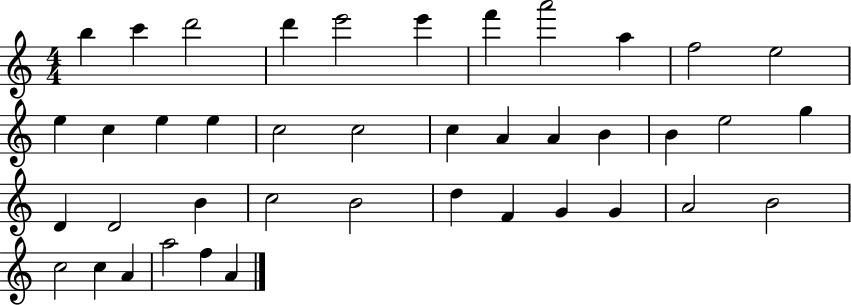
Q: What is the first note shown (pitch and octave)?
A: B5